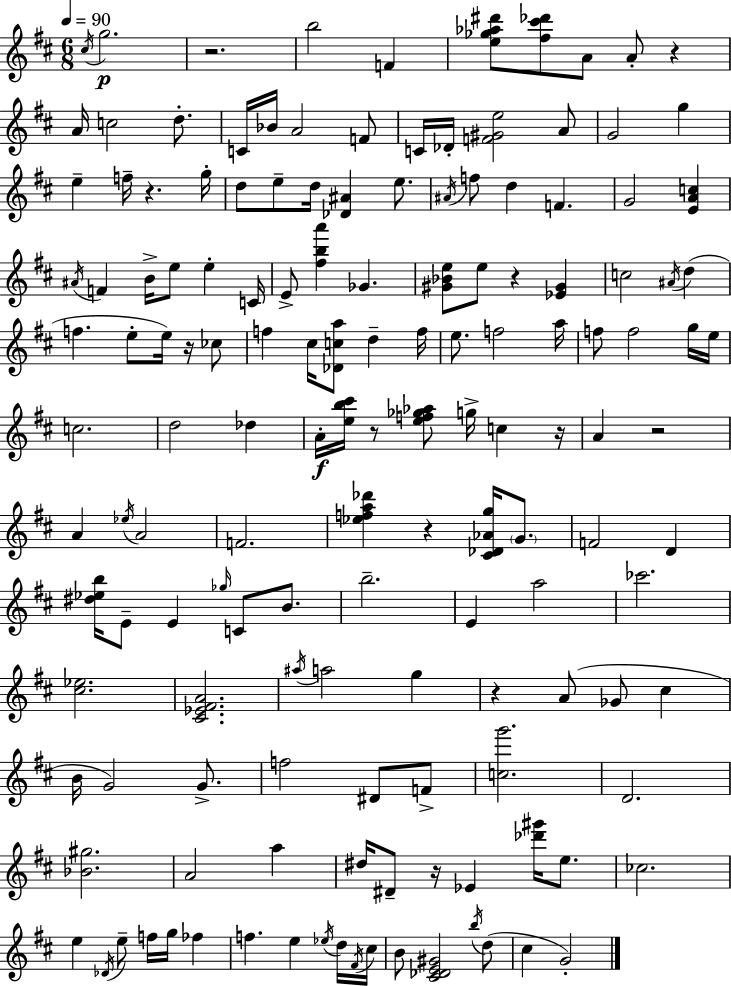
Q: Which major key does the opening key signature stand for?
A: D major